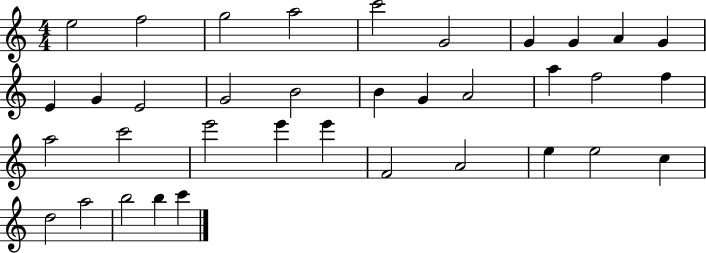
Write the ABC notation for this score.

X:1
T:
M:4/4
L:1/8
K:C
e4 f4 | g4 a4 | c'4 G4 | G2 G2 A2 G2 |
E2 G2 E4 | G4 B4 | B2 G2 A4 | a2 f4 f2 |
a4 c'4 | e'4 e'2 e'2 | F4 A4 | e2 e4 c2 |
d4 a4 | b4 b2 c'2 |]